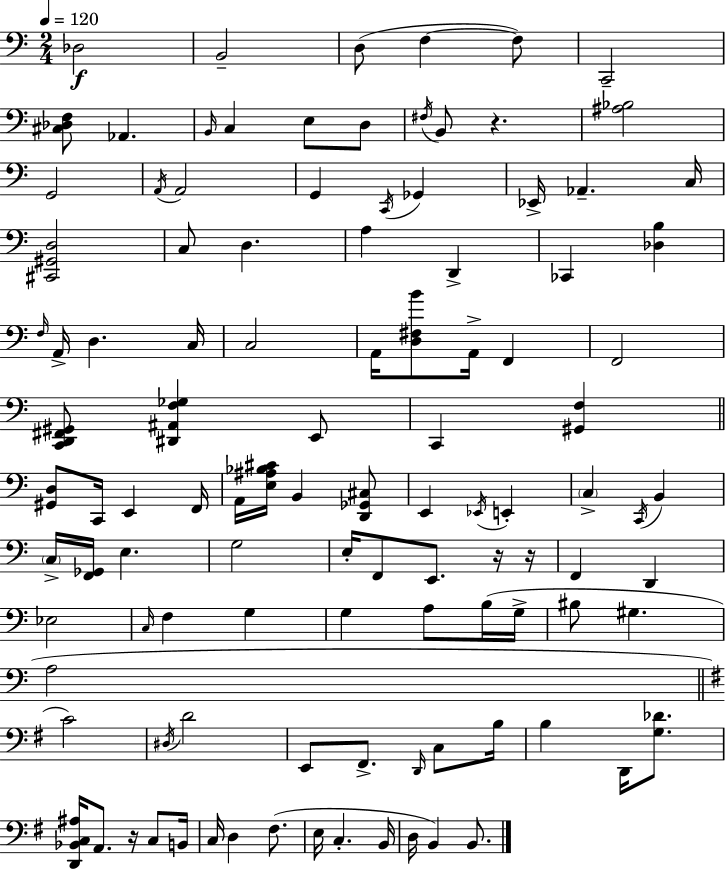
Db3/h B2/h D3/e F3/q F3/e C2/h [C#3,Db3,F3]/e Ab2/q. {B2/s} C3/q E3/e D3/e {F#3/s} B2/e R/q. [A#3,Bb3]/h G2/h {A2/s} A2/h G2/q {C2/s} Gb2/q Eb2/s Ab2/q. C3/s [C#2,G#2,D3]/h C3/e D3/q. A3/q D2/q Cb2/q [Db3,B3]/q {F3/s} A2/s D3/q. C3/s C3/h A2/s [D3,F#3,B4]/e A2/s F2/q F2/h [C2,D2,F#2,G#2]/e [D#2,A#2,F3,Gb3]/q E2/e C2/q [G#2,F3]/q [G#2,D3]/e C2/s E2/q F2/s A2/s [E3,A#3,Bb3,C#4]/s B2/q [D2,Gb2,C#3]/e E2/q {Eb2/s} E2/q C3/q {C2/s} B2/q C3/s [F2,Gb2]/s E3/q. G3/h E3/s F2/e E2/e. R/s R/s F2/q D2/q Eb3/h {C3/s} F3/q G3/q G3/q A3/e B3/s G3/s B#3/e G#3/q. A3/h C4/h {D#3/s} D4/h E2/e F#2/e. {D2/s} C3/e B3/s B3/q D2/s [G3,Db4]/e. [D2,Bb2,C3,A#3]/s A2/e. R/s C3/e B2/s C3/s D3/q F#3/e. E3/s C3/q. B2/s D3/s B2/q B2/e.